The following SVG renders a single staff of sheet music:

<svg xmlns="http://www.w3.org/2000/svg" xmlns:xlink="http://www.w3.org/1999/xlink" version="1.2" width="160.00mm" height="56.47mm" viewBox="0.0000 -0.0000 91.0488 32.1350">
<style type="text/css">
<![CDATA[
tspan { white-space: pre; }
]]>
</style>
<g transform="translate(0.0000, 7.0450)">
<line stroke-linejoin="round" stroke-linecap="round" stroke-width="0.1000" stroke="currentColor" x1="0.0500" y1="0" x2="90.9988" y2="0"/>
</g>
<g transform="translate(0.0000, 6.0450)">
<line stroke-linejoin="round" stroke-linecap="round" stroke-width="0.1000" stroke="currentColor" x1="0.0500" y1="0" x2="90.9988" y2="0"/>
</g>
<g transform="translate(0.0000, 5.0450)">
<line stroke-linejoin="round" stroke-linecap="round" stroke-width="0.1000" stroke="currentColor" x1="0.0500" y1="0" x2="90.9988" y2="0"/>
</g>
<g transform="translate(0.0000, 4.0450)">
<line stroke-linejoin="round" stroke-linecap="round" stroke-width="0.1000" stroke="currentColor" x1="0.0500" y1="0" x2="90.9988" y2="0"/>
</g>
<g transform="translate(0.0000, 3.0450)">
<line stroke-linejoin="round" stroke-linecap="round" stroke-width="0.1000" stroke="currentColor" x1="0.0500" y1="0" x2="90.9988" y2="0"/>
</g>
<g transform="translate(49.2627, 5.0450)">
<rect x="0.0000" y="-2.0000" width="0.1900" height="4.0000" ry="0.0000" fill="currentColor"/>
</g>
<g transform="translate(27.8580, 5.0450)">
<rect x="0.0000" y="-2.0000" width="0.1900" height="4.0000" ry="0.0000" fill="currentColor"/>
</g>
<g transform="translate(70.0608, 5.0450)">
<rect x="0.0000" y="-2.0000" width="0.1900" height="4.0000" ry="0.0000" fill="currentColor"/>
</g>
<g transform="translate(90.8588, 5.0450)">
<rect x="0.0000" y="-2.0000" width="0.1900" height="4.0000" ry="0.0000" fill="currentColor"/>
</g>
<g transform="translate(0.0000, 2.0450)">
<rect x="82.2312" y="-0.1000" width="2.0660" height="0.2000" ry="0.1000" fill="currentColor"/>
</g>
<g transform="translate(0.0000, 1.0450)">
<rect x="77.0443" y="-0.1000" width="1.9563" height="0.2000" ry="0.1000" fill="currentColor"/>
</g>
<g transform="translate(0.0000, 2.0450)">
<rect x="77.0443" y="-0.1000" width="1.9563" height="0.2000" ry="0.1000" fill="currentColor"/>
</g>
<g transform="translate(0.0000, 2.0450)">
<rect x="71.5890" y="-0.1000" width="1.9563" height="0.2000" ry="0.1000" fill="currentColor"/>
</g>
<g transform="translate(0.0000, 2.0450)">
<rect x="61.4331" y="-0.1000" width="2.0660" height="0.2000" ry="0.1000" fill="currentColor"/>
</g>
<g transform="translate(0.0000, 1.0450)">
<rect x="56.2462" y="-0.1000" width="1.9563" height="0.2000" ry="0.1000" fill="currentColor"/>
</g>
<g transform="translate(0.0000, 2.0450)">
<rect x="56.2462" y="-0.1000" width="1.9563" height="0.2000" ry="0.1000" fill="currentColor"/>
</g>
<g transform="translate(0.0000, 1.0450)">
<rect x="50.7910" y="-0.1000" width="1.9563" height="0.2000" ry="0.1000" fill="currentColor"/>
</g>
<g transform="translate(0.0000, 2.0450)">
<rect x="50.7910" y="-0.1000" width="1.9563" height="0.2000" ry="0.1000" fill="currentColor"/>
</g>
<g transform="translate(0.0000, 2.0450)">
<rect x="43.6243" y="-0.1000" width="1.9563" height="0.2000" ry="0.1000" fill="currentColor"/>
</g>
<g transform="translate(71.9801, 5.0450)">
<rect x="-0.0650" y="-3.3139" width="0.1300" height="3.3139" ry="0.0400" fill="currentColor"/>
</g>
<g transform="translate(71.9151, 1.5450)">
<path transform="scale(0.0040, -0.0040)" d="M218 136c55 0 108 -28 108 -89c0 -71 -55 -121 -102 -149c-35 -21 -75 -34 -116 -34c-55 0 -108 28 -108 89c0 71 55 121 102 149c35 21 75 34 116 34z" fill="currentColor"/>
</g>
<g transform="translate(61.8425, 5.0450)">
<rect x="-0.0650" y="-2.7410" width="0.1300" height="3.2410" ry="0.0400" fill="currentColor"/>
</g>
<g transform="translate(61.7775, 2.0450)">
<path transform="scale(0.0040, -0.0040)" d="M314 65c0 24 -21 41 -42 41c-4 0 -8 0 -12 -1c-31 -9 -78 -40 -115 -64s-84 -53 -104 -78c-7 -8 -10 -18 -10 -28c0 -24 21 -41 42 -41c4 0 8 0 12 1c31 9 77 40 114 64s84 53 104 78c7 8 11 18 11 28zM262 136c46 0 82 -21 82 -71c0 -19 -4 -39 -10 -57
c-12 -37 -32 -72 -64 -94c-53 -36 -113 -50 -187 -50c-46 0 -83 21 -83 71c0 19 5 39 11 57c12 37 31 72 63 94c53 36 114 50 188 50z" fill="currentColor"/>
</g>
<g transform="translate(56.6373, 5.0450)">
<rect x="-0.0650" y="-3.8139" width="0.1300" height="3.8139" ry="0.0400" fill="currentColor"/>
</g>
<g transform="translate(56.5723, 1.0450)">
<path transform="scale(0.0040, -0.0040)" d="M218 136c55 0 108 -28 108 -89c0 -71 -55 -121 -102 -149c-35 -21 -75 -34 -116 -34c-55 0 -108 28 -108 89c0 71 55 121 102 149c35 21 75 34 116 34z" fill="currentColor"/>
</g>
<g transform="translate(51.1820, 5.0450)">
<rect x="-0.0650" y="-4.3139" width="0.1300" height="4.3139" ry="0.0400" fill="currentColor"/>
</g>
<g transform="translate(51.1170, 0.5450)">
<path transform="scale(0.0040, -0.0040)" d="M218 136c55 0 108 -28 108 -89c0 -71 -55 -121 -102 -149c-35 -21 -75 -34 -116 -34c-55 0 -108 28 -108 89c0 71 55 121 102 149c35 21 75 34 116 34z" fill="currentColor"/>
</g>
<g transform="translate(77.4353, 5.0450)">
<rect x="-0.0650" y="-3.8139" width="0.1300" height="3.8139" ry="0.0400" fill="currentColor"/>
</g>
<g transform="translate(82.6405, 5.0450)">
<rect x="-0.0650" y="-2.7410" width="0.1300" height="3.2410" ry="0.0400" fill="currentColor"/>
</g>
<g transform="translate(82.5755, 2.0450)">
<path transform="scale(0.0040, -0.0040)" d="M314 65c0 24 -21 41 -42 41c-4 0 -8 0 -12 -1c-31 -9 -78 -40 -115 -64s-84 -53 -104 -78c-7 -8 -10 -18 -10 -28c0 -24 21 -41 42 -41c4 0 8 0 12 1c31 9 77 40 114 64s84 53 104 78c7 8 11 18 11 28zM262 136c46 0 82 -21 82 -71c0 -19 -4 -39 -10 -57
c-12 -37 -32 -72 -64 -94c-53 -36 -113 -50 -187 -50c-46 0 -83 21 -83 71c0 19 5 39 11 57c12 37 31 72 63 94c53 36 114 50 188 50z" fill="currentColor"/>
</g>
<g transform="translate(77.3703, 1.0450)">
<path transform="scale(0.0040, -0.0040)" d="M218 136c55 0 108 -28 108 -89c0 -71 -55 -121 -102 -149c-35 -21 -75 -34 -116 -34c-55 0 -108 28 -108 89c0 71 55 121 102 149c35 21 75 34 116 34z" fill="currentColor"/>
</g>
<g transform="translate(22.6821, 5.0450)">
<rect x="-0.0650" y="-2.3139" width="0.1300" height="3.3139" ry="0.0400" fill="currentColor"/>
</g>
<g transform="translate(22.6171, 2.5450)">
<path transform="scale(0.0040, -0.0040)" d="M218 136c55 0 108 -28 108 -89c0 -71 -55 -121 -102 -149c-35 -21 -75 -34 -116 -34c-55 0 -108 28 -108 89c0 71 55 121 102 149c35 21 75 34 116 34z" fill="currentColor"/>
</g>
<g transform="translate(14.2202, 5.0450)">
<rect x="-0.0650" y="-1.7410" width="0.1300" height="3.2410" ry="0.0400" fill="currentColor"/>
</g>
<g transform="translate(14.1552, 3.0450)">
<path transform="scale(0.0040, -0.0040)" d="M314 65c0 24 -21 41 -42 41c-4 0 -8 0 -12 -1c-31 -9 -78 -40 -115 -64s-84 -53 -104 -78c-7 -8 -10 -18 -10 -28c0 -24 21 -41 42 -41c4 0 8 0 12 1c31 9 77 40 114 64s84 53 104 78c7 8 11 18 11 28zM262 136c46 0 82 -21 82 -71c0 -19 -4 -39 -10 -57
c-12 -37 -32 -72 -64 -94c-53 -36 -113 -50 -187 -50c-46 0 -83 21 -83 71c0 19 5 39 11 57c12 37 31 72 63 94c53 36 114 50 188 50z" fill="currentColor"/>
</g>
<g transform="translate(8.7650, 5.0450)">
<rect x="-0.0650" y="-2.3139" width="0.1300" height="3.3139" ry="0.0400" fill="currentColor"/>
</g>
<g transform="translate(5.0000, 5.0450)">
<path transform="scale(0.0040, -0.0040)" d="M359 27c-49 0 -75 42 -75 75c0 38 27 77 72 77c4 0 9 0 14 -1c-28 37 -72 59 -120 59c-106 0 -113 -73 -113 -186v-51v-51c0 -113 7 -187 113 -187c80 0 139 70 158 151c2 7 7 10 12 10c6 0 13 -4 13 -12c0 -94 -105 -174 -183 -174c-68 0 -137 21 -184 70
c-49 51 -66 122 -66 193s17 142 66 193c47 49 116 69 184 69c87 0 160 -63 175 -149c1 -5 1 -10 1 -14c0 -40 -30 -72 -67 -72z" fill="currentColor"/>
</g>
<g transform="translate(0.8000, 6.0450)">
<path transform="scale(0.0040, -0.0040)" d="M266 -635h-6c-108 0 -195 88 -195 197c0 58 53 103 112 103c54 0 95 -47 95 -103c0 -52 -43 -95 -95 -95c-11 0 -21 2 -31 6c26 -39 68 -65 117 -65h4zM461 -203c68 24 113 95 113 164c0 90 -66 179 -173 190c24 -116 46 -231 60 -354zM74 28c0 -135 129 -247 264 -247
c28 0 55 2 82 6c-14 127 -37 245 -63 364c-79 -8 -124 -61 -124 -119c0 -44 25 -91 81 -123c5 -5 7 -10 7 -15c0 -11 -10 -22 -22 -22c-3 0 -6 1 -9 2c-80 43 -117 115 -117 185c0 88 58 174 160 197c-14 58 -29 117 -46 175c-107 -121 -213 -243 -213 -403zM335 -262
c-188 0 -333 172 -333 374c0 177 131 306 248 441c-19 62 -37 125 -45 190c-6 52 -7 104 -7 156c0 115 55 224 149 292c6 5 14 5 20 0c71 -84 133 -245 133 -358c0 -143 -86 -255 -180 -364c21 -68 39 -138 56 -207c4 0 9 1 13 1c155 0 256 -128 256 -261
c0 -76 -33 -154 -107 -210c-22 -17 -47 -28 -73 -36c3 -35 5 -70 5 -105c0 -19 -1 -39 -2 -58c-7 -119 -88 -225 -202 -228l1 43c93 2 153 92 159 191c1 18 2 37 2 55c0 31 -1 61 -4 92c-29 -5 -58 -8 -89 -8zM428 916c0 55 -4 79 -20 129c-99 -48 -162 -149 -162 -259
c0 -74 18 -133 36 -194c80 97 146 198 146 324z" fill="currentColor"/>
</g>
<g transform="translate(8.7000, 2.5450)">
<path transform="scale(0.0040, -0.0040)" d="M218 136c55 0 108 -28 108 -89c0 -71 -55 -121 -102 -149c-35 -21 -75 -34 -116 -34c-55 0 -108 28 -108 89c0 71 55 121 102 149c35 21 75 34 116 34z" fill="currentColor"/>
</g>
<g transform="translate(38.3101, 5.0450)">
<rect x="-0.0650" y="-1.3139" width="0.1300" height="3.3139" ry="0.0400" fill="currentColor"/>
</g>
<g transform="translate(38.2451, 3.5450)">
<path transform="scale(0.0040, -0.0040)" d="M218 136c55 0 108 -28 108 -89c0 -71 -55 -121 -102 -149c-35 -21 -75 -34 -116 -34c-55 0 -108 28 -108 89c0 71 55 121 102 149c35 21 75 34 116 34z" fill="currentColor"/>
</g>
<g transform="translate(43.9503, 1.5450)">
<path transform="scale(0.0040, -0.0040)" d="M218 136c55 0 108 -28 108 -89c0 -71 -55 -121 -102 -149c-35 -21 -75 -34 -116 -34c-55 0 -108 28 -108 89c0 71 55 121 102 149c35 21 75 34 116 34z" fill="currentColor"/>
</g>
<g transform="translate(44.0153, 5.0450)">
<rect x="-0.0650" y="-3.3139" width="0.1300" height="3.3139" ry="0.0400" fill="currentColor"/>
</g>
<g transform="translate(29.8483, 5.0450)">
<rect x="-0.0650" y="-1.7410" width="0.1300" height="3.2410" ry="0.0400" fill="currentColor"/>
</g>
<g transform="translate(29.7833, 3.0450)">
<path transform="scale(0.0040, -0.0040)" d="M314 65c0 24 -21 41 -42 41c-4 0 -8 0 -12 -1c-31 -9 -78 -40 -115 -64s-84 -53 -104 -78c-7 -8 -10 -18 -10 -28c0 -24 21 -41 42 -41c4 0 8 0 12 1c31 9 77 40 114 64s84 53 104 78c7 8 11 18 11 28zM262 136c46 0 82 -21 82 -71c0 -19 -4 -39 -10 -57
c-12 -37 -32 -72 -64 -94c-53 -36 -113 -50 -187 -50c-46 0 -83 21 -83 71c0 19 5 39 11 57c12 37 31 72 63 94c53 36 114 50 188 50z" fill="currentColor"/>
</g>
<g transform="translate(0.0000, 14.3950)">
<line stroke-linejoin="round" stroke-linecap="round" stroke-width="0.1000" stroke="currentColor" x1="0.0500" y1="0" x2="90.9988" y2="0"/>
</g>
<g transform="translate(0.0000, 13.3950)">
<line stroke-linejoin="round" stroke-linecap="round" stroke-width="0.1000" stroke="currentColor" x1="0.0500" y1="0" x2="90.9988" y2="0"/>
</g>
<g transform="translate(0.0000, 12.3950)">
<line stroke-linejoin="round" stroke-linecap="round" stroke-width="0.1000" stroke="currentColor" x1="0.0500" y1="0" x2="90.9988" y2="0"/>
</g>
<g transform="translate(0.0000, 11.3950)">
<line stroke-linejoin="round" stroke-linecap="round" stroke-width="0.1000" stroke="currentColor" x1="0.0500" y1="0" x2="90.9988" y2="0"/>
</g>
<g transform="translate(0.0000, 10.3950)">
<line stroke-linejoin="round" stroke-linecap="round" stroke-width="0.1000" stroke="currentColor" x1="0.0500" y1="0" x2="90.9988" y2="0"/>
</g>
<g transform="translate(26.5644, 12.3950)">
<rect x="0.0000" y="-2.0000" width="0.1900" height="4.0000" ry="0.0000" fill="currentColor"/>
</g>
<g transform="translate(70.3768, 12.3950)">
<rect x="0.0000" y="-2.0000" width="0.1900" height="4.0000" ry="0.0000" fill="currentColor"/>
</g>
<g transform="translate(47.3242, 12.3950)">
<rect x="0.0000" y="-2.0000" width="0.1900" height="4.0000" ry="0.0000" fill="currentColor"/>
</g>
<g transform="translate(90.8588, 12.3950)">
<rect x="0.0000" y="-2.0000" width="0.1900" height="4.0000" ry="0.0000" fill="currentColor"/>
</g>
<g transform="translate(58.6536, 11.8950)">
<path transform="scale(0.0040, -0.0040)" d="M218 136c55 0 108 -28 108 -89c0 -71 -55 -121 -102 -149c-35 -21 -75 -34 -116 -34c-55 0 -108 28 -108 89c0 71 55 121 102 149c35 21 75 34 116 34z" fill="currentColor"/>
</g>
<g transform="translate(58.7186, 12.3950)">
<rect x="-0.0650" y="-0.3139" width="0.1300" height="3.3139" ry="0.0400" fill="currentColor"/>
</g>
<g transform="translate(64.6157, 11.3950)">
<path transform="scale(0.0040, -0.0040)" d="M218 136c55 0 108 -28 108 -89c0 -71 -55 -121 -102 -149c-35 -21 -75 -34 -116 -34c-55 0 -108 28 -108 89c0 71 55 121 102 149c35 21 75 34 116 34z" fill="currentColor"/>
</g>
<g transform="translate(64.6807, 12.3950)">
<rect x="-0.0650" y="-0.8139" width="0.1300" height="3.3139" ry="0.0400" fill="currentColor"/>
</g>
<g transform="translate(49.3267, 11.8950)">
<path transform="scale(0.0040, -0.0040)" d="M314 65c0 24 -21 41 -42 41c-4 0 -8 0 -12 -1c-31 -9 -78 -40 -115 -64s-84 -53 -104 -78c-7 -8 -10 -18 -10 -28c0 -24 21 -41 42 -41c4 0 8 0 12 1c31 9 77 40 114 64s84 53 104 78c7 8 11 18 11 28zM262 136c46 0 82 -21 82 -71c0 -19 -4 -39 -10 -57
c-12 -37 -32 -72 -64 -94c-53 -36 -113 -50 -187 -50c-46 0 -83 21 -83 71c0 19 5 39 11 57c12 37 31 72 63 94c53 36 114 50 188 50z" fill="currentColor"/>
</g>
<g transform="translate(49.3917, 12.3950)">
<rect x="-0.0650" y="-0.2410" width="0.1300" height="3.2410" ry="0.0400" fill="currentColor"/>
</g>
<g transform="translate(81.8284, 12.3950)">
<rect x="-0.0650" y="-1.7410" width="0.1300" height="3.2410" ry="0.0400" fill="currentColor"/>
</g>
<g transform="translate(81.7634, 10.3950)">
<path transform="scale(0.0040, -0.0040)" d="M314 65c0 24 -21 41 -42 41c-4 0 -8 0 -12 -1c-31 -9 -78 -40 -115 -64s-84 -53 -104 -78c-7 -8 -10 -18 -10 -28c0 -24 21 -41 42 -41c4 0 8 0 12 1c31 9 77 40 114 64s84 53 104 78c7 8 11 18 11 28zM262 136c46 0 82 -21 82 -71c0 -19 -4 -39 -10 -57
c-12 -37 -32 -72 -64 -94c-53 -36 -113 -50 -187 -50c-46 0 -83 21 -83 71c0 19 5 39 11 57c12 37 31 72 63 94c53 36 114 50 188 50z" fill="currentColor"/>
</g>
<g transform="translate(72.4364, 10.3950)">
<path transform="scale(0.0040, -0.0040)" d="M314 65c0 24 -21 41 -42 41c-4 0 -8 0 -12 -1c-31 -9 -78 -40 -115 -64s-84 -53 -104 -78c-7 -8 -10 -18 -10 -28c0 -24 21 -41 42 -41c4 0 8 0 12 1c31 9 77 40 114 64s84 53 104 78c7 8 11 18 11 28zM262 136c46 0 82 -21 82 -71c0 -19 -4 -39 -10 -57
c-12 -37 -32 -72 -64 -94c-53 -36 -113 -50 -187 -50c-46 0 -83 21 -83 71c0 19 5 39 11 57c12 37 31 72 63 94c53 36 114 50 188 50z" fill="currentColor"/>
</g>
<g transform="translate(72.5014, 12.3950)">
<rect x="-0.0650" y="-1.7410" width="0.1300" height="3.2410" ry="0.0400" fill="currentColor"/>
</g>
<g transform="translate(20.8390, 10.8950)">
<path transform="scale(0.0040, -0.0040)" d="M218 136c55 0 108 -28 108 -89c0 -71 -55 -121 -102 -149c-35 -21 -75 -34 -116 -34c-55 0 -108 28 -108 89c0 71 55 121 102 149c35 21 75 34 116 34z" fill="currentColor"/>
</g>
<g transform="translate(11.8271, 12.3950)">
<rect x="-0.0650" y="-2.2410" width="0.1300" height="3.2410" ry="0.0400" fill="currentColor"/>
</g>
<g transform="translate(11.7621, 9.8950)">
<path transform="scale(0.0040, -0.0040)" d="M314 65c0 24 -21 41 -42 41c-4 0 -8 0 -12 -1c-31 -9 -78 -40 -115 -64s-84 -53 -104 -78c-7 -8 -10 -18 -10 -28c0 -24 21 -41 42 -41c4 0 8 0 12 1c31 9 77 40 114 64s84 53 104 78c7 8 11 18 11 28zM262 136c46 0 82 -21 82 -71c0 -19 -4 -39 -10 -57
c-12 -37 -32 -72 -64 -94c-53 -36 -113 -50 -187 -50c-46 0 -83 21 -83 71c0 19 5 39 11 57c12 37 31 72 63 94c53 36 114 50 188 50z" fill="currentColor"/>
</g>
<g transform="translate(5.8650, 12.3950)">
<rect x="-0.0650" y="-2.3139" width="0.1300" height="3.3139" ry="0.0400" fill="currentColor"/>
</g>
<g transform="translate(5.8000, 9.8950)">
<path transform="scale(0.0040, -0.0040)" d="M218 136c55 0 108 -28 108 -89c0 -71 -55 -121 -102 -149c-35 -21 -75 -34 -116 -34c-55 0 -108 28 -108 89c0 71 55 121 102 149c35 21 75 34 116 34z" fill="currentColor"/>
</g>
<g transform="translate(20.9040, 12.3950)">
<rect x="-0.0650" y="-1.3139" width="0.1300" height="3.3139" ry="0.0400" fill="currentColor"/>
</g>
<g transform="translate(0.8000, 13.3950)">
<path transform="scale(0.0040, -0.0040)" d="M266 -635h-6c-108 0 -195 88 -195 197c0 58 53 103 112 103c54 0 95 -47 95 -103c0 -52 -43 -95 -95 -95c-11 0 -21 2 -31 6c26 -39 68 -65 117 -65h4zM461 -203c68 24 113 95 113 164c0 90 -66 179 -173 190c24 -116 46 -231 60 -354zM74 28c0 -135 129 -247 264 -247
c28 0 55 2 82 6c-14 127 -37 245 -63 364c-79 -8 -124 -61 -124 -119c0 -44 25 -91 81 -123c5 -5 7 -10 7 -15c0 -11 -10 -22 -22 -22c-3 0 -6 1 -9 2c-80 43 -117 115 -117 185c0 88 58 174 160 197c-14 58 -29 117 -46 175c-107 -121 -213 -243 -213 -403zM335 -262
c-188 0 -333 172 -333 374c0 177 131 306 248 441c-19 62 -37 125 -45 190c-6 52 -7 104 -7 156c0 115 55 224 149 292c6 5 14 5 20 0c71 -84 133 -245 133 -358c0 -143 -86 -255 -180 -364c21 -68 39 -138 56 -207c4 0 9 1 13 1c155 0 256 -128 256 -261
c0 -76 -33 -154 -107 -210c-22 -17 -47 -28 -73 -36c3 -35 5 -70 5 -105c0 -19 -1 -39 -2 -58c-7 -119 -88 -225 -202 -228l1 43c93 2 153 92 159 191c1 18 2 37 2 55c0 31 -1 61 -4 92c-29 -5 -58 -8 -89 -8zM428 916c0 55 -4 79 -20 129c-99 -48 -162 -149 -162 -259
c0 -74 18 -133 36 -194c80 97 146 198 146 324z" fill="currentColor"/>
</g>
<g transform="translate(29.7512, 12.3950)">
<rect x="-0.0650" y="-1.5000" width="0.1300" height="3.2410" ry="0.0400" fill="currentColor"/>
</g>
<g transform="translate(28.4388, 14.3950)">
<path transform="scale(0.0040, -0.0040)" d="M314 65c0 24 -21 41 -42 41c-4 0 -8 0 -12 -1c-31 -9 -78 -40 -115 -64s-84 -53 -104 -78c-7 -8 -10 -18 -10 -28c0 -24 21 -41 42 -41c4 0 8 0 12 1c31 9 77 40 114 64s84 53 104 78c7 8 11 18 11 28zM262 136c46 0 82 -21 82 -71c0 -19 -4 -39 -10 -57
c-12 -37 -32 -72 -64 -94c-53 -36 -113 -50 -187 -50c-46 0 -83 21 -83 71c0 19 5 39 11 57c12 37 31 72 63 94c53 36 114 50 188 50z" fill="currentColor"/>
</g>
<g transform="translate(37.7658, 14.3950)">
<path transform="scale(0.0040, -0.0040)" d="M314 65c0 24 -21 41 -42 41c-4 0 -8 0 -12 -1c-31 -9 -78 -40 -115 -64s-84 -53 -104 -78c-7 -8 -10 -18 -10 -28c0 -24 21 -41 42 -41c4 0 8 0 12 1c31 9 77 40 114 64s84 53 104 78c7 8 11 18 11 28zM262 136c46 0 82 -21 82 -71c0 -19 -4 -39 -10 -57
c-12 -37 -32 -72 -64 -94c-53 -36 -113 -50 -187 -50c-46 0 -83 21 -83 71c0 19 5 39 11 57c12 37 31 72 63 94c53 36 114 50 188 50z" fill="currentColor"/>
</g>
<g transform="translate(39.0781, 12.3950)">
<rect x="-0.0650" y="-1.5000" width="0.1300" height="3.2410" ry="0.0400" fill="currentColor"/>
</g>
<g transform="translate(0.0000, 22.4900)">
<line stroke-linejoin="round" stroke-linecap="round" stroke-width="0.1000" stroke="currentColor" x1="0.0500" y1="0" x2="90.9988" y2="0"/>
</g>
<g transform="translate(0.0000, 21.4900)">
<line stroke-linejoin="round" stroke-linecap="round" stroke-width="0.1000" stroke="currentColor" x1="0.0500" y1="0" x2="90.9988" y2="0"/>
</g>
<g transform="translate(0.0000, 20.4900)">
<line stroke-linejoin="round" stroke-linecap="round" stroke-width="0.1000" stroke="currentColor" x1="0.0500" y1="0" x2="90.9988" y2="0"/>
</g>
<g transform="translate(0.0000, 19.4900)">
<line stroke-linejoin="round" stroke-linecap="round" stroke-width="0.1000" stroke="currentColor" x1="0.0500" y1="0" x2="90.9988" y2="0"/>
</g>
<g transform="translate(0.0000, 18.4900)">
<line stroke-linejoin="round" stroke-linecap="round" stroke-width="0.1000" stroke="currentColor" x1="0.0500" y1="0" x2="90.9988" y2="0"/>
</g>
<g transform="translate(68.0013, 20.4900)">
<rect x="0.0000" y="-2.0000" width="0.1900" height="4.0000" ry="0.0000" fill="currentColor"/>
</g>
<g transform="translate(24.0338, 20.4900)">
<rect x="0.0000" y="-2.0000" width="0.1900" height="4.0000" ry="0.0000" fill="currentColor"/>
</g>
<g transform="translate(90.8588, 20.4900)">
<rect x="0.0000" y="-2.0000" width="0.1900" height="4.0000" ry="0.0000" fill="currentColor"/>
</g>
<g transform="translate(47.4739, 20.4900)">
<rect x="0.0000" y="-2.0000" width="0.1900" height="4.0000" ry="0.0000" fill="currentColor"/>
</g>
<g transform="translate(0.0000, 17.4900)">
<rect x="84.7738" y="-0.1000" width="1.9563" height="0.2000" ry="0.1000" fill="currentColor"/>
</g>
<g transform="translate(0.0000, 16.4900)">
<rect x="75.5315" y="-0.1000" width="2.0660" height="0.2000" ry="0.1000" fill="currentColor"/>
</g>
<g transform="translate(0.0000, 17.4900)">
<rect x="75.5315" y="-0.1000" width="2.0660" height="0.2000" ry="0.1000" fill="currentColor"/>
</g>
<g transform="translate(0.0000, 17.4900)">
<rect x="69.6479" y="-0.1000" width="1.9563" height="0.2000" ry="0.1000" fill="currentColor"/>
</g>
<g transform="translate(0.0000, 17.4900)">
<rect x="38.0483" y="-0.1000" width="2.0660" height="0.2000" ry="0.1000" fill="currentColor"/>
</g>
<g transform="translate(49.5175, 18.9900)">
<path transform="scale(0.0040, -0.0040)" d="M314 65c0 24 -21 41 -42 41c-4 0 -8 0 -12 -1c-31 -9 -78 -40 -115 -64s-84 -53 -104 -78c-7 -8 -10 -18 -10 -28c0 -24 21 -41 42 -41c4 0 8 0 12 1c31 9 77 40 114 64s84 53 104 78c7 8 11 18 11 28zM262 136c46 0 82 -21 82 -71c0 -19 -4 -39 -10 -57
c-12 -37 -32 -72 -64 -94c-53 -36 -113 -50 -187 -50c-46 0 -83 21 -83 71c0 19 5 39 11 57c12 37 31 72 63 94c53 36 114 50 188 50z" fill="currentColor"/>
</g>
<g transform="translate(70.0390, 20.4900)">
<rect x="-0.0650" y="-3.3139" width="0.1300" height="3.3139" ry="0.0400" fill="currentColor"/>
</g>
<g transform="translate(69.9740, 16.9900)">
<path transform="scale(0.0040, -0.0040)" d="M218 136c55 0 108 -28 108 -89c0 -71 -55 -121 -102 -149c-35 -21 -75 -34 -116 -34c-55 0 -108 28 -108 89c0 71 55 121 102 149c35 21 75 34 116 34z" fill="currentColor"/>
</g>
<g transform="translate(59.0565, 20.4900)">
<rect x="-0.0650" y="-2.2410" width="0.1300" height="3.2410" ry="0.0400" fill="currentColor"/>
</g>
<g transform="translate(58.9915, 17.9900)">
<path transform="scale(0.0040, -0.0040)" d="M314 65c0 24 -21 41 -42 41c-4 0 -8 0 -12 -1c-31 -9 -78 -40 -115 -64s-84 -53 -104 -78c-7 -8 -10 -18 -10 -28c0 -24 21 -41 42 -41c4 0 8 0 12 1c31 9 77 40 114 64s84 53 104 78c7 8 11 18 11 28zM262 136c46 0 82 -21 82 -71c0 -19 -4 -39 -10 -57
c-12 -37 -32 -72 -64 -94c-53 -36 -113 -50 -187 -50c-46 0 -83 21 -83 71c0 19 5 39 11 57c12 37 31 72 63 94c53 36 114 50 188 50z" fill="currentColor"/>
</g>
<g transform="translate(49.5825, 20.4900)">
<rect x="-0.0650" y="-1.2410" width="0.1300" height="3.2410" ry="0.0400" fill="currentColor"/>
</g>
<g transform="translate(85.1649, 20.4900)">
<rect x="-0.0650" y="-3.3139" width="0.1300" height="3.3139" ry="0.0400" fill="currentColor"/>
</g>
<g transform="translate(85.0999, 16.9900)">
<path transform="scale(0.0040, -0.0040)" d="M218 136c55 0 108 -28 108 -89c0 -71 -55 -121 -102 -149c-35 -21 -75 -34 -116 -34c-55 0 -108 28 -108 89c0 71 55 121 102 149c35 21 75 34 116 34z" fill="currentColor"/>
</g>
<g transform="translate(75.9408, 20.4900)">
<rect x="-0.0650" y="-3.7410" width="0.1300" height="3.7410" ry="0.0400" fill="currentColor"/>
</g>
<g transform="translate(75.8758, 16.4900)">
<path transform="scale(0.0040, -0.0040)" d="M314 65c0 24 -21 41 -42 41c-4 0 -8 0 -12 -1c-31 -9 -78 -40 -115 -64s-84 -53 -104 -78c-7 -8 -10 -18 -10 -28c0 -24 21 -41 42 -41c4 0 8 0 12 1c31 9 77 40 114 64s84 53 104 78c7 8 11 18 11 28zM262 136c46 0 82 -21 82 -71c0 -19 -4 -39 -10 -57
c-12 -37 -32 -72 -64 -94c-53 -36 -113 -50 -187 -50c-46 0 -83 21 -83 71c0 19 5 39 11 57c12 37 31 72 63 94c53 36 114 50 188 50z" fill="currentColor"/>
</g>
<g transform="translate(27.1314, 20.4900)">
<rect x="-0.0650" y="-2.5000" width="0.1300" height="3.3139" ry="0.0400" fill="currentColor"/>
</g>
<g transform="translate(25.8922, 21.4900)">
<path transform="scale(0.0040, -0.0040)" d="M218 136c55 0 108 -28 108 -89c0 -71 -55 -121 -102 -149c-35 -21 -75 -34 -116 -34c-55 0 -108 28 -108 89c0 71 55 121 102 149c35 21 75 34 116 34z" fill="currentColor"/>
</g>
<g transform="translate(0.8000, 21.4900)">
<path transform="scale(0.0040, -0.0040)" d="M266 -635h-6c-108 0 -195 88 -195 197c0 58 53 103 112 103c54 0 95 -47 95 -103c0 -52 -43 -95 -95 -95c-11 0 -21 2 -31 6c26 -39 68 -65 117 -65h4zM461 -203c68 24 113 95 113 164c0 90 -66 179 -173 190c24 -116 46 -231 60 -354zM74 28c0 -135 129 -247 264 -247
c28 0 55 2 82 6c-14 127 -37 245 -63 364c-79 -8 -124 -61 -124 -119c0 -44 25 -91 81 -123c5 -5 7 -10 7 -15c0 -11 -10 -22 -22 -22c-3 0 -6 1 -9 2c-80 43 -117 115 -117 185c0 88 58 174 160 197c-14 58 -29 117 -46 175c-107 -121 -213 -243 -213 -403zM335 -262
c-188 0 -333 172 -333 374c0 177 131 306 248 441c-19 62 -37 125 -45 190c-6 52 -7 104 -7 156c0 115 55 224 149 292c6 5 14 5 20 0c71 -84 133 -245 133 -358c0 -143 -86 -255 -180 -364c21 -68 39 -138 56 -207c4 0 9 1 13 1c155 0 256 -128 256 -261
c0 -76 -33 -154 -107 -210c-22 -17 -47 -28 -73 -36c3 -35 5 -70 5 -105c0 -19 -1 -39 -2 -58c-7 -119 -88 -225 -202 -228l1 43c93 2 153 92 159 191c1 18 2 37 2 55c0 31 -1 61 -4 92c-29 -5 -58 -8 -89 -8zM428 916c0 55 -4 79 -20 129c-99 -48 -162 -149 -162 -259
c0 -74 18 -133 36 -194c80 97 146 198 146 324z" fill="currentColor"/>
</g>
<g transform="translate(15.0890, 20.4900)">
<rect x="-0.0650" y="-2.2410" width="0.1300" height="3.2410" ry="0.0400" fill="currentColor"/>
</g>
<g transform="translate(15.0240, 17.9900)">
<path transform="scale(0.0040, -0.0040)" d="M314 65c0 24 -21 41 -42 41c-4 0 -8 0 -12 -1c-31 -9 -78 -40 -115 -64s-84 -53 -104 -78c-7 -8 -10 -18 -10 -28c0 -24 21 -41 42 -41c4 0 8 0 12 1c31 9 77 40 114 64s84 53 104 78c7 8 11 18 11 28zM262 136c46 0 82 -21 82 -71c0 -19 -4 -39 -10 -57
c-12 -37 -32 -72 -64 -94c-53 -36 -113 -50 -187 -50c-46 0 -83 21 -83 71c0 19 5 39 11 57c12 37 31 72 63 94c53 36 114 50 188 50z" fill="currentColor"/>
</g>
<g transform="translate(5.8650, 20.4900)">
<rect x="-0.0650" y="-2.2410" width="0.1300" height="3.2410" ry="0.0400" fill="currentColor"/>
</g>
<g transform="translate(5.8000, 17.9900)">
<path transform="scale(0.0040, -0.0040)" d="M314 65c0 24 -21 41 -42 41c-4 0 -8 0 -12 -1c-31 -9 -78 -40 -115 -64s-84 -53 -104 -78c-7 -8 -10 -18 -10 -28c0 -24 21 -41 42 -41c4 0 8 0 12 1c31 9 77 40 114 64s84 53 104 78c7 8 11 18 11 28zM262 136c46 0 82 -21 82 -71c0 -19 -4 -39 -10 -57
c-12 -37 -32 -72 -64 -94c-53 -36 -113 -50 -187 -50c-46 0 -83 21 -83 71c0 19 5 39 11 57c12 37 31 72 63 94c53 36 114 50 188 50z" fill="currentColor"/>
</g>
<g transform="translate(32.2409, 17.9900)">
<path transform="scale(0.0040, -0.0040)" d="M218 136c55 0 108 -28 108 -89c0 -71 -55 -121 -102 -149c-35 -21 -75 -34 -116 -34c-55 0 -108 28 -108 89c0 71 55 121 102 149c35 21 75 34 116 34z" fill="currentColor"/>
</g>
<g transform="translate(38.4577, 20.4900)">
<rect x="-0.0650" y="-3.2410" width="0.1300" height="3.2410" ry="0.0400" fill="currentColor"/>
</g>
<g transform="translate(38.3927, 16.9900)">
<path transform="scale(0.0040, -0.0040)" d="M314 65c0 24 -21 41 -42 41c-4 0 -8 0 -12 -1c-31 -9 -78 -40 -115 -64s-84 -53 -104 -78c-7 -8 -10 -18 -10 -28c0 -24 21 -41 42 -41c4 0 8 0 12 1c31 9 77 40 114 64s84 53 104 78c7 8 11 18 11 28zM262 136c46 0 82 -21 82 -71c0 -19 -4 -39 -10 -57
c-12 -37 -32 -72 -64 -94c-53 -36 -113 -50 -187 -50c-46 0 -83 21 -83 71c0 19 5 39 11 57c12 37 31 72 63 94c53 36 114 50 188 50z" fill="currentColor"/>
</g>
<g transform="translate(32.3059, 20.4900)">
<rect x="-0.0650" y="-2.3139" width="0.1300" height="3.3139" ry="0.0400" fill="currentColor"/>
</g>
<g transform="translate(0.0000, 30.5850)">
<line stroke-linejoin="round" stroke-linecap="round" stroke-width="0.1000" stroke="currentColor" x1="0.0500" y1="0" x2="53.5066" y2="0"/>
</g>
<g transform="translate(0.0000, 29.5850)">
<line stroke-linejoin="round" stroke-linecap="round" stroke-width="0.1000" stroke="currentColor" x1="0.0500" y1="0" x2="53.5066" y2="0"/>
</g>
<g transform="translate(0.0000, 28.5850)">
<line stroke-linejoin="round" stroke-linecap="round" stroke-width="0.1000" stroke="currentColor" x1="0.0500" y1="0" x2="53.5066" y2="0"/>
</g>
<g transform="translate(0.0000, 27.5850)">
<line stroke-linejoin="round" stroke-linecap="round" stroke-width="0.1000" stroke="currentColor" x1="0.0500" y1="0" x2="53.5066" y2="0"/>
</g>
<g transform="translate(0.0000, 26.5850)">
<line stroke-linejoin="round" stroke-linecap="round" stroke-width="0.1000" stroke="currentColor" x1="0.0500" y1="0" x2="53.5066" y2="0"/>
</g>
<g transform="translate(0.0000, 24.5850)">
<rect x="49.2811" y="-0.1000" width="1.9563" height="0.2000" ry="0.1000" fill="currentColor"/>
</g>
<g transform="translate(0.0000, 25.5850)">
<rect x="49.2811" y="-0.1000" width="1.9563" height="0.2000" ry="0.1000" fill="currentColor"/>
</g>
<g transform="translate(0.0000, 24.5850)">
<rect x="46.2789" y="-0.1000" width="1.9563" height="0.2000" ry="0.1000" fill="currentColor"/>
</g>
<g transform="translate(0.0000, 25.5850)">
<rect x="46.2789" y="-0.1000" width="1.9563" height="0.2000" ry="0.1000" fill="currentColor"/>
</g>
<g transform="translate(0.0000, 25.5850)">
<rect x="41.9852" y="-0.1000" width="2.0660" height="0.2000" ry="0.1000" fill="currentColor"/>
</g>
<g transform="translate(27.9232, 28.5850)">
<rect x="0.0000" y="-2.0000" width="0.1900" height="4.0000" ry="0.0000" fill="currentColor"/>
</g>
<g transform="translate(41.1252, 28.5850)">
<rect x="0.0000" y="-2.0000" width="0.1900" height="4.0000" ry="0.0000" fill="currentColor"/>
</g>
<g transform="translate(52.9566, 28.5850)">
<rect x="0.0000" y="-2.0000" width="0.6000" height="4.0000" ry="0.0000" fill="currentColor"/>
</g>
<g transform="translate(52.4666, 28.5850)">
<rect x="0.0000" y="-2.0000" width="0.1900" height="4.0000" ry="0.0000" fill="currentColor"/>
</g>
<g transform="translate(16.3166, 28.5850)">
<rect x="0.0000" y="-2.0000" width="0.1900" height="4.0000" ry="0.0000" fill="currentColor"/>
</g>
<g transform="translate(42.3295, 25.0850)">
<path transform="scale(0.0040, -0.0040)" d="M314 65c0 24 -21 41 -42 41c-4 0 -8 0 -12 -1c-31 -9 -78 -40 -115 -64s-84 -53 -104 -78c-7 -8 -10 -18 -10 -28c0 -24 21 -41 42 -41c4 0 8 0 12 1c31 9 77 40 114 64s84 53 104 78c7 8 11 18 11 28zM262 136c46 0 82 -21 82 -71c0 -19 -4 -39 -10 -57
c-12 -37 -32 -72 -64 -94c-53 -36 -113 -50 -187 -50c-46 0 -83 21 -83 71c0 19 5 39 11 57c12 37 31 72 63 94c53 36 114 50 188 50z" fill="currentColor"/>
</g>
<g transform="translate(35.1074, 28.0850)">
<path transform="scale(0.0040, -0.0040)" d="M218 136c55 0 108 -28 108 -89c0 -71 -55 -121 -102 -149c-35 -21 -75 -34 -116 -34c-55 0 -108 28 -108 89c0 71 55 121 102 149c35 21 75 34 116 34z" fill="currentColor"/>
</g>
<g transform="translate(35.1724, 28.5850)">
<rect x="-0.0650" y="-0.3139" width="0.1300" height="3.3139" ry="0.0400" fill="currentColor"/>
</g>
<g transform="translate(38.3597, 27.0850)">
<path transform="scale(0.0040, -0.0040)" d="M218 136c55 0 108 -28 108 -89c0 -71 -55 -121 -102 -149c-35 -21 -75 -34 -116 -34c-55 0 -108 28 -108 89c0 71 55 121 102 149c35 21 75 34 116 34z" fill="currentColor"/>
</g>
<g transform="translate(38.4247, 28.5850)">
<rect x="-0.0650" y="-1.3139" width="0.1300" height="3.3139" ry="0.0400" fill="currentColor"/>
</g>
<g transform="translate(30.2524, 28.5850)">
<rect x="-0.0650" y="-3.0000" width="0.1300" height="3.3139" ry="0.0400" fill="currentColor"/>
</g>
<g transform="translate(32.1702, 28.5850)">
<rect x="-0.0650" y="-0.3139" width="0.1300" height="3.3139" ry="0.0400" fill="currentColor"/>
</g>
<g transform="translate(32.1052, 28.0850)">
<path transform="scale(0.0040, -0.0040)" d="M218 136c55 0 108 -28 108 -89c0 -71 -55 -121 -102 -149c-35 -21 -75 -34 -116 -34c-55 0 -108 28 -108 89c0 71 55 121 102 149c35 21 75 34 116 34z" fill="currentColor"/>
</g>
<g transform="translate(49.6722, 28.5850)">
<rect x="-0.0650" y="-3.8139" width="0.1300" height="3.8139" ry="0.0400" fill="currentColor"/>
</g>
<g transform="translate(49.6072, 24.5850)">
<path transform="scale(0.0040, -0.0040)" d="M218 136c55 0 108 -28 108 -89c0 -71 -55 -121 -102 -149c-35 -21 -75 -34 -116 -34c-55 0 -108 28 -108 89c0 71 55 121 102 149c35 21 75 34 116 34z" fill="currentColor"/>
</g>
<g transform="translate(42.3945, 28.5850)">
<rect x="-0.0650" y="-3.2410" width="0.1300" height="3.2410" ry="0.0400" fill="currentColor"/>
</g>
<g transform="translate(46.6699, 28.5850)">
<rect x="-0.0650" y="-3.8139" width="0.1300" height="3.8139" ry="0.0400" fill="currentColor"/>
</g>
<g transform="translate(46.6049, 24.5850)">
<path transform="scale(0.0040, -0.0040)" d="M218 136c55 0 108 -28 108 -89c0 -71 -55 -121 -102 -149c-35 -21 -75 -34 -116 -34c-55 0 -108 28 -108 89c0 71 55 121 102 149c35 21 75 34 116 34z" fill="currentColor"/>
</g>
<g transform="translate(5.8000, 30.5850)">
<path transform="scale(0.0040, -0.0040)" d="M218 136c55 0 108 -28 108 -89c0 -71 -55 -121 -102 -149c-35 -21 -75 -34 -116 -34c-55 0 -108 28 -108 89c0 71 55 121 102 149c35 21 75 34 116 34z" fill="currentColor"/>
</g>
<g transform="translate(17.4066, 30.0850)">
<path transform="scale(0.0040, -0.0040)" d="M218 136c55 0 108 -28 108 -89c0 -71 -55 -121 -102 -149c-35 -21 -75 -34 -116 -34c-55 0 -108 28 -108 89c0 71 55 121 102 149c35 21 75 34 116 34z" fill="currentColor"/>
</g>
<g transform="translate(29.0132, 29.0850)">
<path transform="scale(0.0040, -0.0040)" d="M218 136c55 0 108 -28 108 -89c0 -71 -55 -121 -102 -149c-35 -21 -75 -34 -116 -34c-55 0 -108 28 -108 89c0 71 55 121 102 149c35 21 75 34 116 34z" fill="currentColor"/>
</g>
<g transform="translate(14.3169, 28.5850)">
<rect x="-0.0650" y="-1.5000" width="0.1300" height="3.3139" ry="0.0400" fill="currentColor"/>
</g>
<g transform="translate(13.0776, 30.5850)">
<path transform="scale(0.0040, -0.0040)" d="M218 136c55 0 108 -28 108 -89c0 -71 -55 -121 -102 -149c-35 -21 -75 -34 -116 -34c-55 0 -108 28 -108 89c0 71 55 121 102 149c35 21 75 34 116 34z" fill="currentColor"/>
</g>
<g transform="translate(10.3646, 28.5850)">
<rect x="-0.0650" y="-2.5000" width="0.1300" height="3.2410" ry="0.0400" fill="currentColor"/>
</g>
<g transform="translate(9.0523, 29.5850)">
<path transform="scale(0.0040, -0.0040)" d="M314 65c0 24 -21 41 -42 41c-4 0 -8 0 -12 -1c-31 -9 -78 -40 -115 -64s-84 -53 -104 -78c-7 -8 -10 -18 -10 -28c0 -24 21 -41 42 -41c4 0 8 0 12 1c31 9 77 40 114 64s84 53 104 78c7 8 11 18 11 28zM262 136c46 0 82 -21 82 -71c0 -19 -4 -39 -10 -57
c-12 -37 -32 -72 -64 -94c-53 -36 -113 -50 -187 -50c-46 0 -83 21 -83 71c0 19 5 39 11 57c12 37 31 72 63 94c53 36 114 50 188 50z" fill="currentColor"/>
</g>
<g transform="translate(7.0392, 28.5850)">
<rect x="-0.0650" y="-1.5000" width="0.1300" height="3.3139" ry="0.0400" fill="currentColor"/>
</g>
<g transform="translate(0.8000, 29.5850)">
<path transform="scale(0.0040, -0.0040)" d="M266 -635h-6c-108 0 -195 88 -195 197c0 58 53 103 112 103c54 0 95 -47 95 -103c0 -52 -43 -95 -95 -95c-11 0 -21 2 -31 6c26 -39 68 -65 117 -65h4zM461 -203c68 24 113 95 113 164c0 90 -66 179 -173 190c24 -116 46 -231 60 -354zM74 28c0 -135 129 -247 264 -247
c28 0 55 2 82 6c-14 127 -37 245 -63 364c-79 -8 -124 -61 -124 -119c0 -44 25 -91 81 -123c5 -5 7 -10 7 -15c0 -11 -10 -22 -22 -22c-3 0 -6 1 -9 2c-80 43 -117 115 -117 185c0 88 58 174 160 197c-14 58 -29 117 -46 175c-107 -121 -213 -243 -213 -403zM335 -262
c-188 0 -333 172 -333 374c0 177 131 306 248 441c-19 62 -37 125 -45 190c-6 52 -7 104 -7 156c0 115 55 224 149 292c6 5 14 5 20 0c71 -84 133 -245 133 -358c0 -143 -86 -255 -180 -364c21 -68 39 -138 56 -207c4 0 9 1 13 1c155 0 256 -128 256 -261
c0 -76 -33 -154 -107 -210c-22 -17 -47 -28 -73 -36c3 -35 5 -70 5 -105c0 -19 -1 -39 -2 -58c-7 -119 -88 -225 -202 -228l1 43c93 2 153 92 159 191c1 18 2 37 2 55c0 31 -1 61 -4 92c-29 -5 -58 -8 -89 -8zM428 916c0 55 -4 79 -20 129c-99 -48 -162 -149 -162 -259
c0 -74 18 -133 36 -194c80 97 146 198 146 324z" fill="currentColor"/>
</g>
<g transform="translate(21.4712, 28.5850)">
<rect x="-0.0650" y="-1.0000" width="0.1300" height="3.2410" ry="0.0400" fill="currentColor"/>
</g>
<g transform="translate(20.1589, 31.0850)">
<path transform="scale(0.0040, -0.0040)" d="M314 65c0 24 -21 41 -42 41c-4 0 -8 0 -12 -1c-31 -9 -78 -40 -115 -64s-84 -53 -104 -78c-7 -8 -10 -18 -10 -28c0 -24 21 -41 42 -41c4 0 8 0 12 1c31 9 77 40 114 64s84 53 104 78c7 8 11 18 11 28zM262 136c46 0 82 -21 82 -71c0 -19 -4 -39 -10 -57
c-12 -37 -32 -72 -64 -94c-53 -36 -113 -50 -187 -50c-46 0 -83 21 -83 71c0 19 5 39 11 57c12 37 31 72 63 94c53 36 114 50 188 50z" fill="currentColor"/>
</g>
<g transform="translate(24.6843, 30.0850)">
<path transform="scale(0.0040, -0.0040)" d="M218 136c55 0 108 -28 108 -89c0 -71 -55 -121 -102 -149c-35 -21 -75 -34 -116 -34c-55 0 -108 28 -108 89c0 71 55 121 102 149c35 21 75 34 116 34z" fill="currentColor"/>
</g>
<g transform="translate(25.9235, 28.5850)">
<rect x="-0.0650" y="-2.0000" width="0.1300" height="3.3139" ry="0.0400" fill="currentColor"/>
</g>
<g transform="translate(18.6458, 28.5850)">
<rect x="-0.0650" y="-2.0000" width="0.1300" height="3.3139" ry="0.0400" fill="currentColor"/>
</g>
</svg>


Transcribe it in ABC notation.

X:1
T:
M:C
L:1/8
K:C
g2 f4 g2 | f4 e2 b2 | d'2 c'2 a4 | b2 c'2 a4 |
g2 g4 e2 | E4 E4 | c4 c2 d2 | f4 f4 |
g4 g4 | G2 g2 b4 | e4 g4 | b2 c'4 b2 |
E2 G4 E2 | F2 D4 F2 | A2 c2 c2 e2 | b4 c'2 c'2 |]